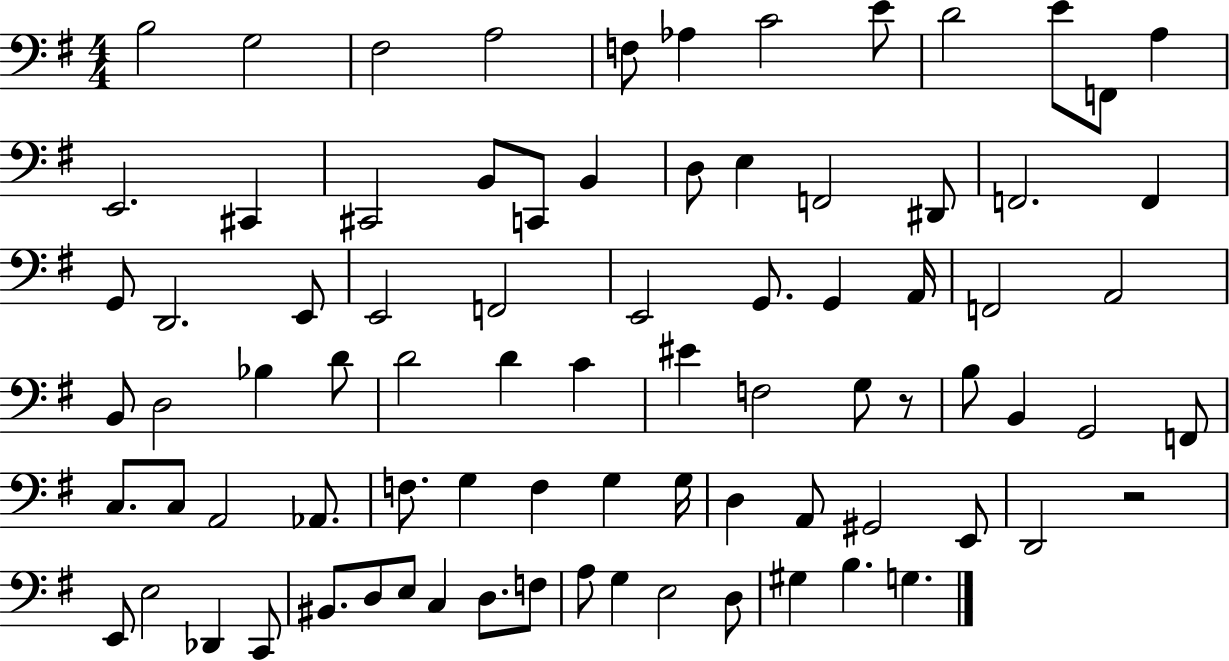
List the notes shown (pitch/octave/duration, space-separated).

B3/h G3/h F#3/h A3/h F3/e Ab3/q C4/h E4/e D4/h E4/e F2/e A3/q E2/h. C#2/q C#2/h B2/e C2/e B2/q D3/e E3/q F2/h D#2/e F2/h. F2/q G2/e D2/h. E2/e E2/h F2/h E2/h G2/e. G2/q A2/s F2/h A2/h B2/e D3/h Bb3/q D4/e D4/h D4/q C4/q E#4/q F3/h G3/e R/e B3/e B2/q G2/h F2/e C3/e. C3/e A2/h Ab2/e. F3/e. G3/q F3/q G3/q G3/s D3/q A2/e G#2/h E2/e D2/h R/h E2/e E3/h Db2/q C2/e B#2/e. D3/e E3/e C3/q D3/e. F3/e A3/e G3/q E3/h D3/e G#3/q B3/q. G3/q.